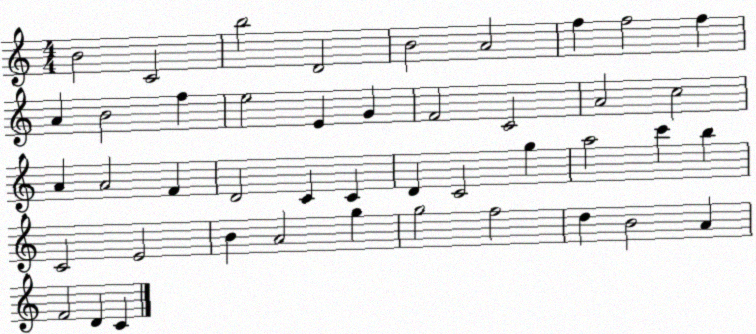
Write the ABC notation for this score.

X:1
T:
M:4/4
L:1/8
K:C
B4 C4 | b4 D4 | B4 A4 | f2 f4 f2 |
A2 B4 f2 | e4 E2 G2 | F4 C4 | A4 c4 |
A2 A4 F2 | D4 C2 C2 | D2 C4 g2 | a4 c'2 b2 |
C4 E4 | B2 A4 g2 | g4 f4 | d2 B4 A2 |
F4 D2 C2 |]